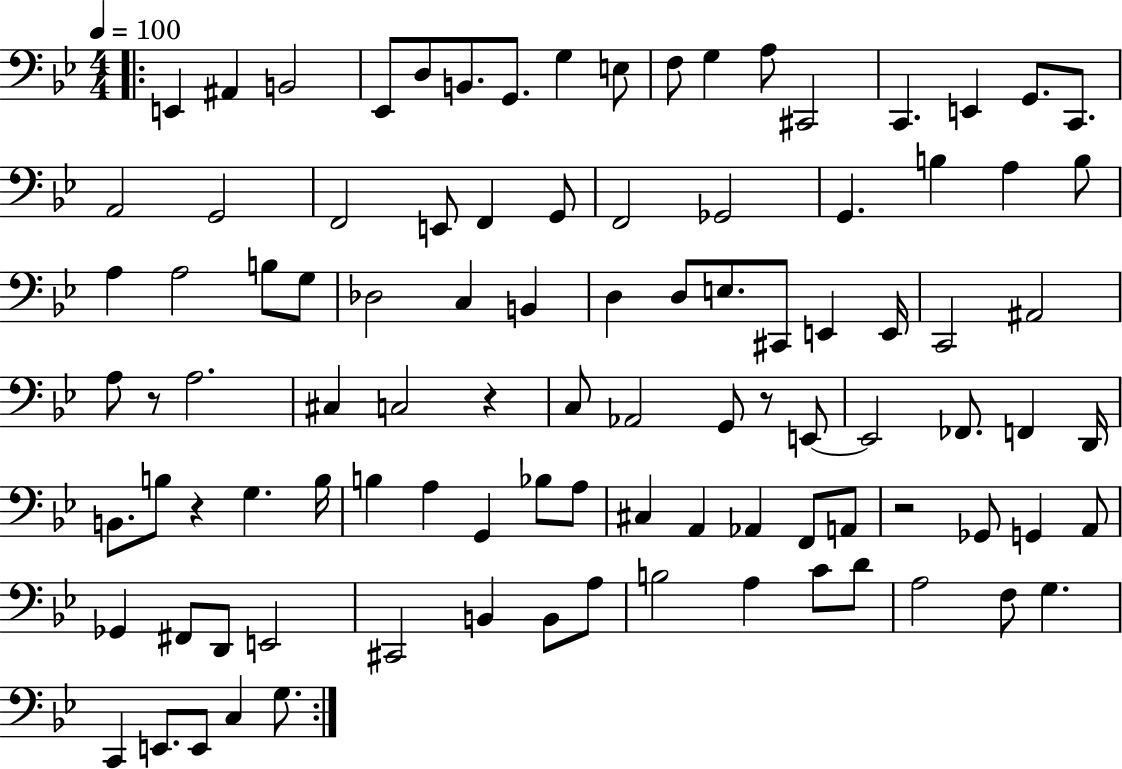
{
  \clef bass
  \numericTimeSignature
  \time 4/4
  \key bes \major
  \tempo 4 = 100
  \repeat volta 2 { \bar ".|:" e,4 ais,4 b,2 | ees,8 d8 b,8. g,8. g4 e8 | f8 g4 a8 cis,2 | c,4. e,4 g,8. c,8. | \break a,2 g,2 | f,2 e,8 f,4 g,8 | f,2 ges,2 | g,4. b4 a4 b8 | \break a4 a2 b8 g8 | des2 c4 b,4 | d4 d8 e8. cis,8 e,4 e,16 | c,2 ais,2 | \break a8 r8 a2. | cis4 c2 r4 | c8 aes,2 g,8 r8 e,8~ | e,2 fes,8. f,4 d,16 | \break b,8. b8 r4 g4. b16 | b4 a4 g,4 bes8 a8 | cis4 a,4 aes,4 f,8 a,8 | r2 ges,8 g,4 a,8 | \break ges,4 fis,8 d,8 e,2 | cis,2 b,4 b,8 a8 | b2 a4 c'8 d'8 | a2 f8 g4. | \break c,4 e,8. e,8 c4 g8. | }
}